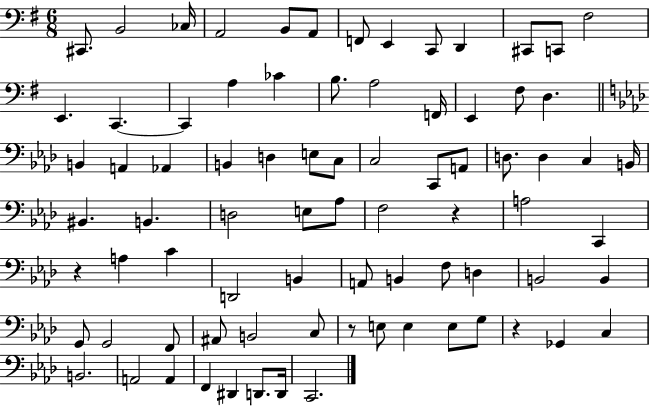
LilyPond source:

{
  \clef bass
  \numericTimeSignature
  \time 6/8
  \key g \major
  cis,8. b,2 ces16 | a,2 b,8 a,8 | f,8 e,4 c,8 d,4 | cis,8 c,8 fis2 | \break e,4. c,4.~ | c,4 a4 ces'4 | b8. a2 f,16 | e,4 fis8 d4. | \break \bar "||" \break \key f \minor b,4 a,4 aes,4 | b,4 d4 e8 c8 | c2 c,8 a,8 | d8. d4 c4 b,16 | \break bis,4. b,4. | d2 e8 aes8 | f2 r4 | a2 c,4 | \break r4 a4 c'4 | d,2 b,4 | a,8 b,4 f8 d4 | b,2 b,4 | \break g,8 g,2 f,8 | ais,8 b,2 c8 | r8 e8 e4 e8 g8 | r4 ges,4 c4 | \break b,2. | a,2 a,4 | f,4 dis,4 d,8. d,16 | c,2. | \break \bar "|."
}